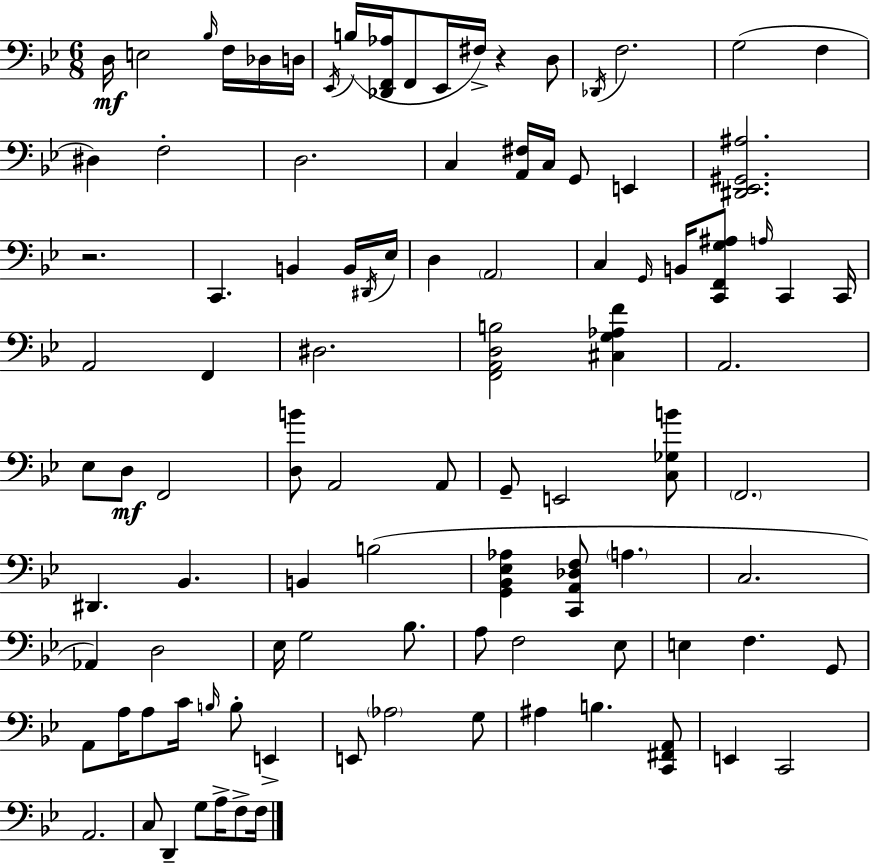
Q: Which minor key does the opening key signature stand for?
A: G minor